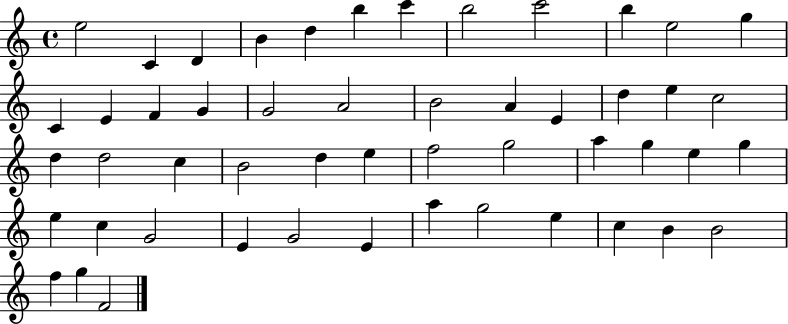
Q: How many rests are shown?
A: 0